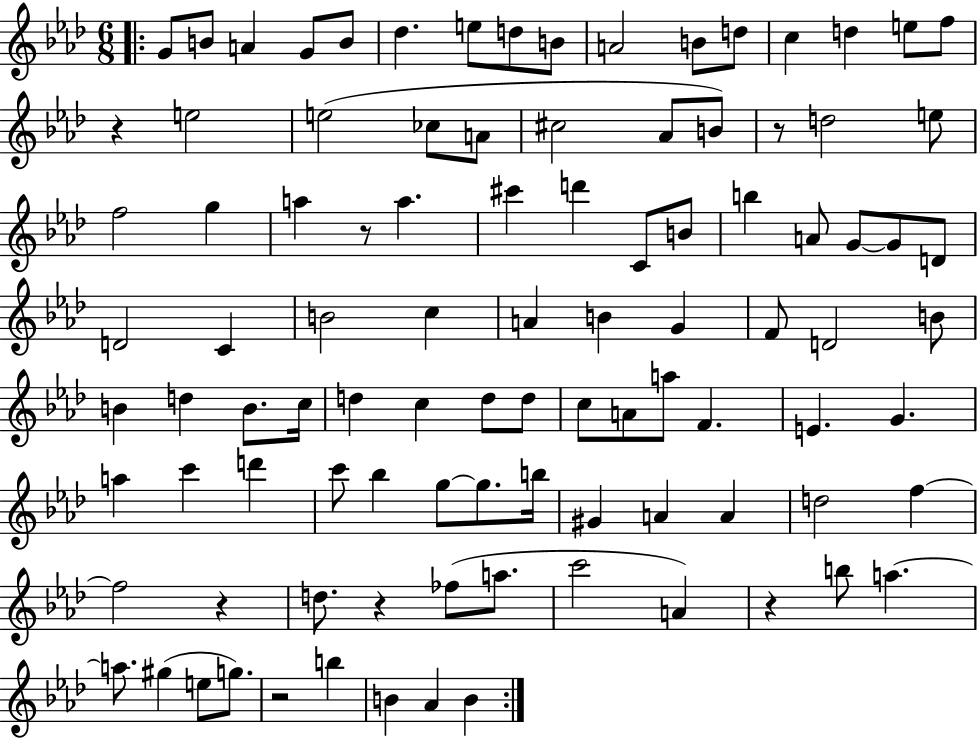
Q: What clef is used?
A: treble